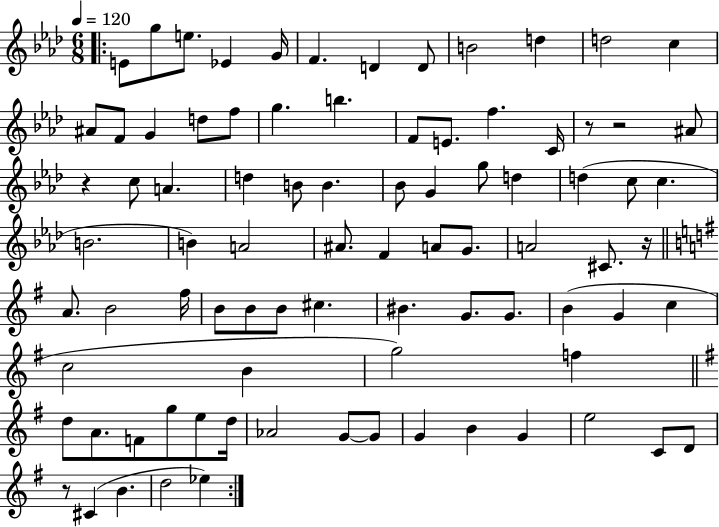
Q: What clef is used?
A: treble